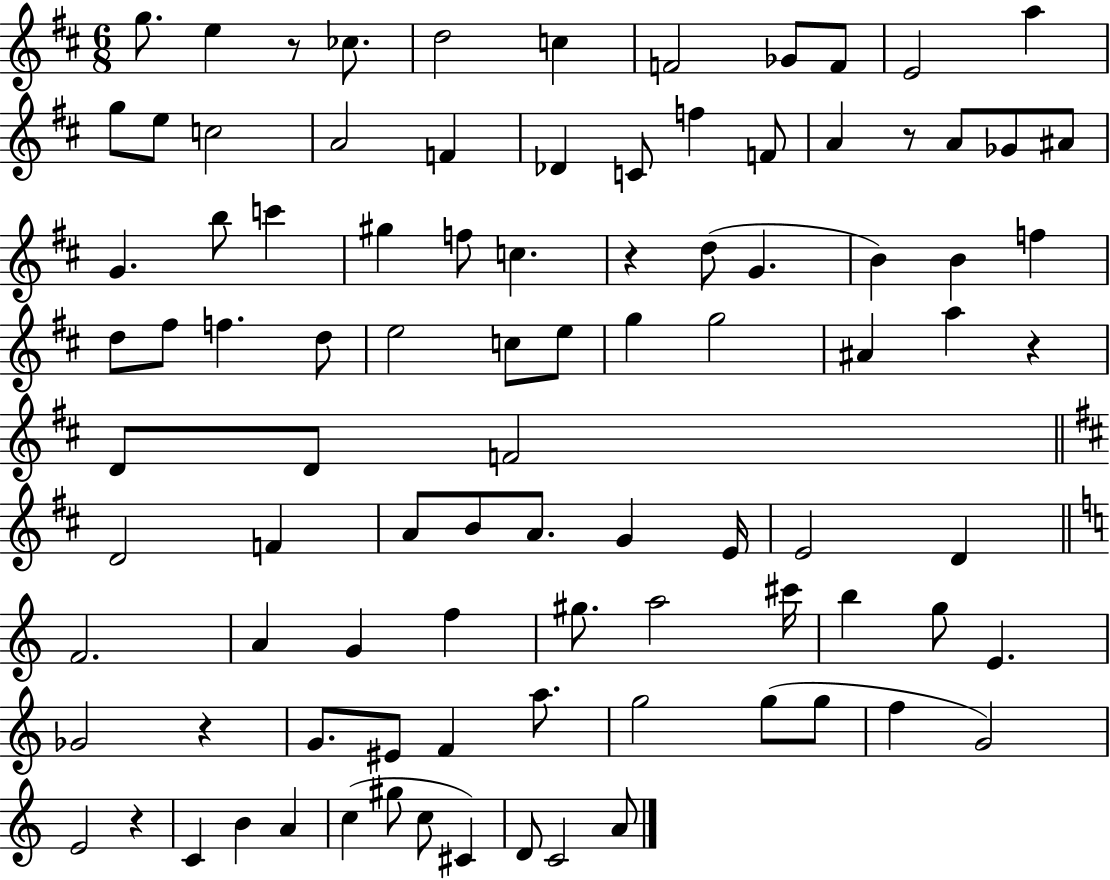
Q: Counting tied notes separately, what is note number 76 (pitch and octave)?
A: F5